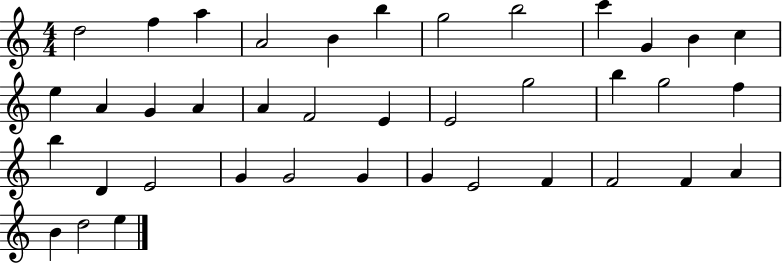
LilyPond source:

{
  \clef treble
  \numericTimeSignature
  \time 4/4
  \key c \major
  d''2 f''4 a''4 | a'2 b'4 b''4 | g''2 b''2 | c'''4 g'4 b'4 c''4 | \break e''4 a'4 g'4 a'4 | a'4 f'2 e'4 | e'2 g''2 | b''4 g''2 f''4 | \break b''4 d'4 e'2 | g'4 g'2 g'4 | g'4 e'2 f'4 | f'2 f'4 a'4 | \break b'4 d''2 e''4 | \bar "|."
}